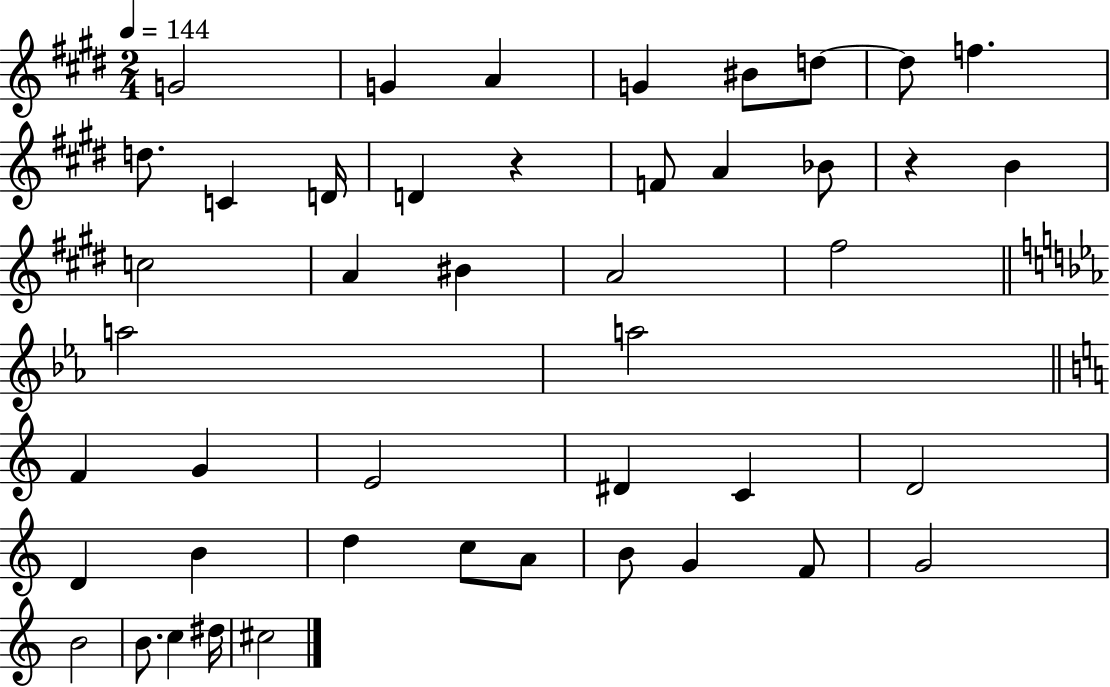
X:1
T:
M:2/4
L:1/8
Q:1/4=144
K:E
=G4 | =G2 A2 | =G2 ^B =d- | =d =f3 |
=d3/2 =C2 =D/2 | =D2 z2 | =F A2 _B | z2 B2 |
=c4 | A2 ^B2 | A4 | f4 ||
K:Cm
=a4 | =a4 ||
K:C
F2 G2 | E4 | ^D2 C2 | D4 |
D2 B2 | d2 c A | B G2 F | G4 |
B4 | B3/2 c2 ^d/2 | ^c4 |]